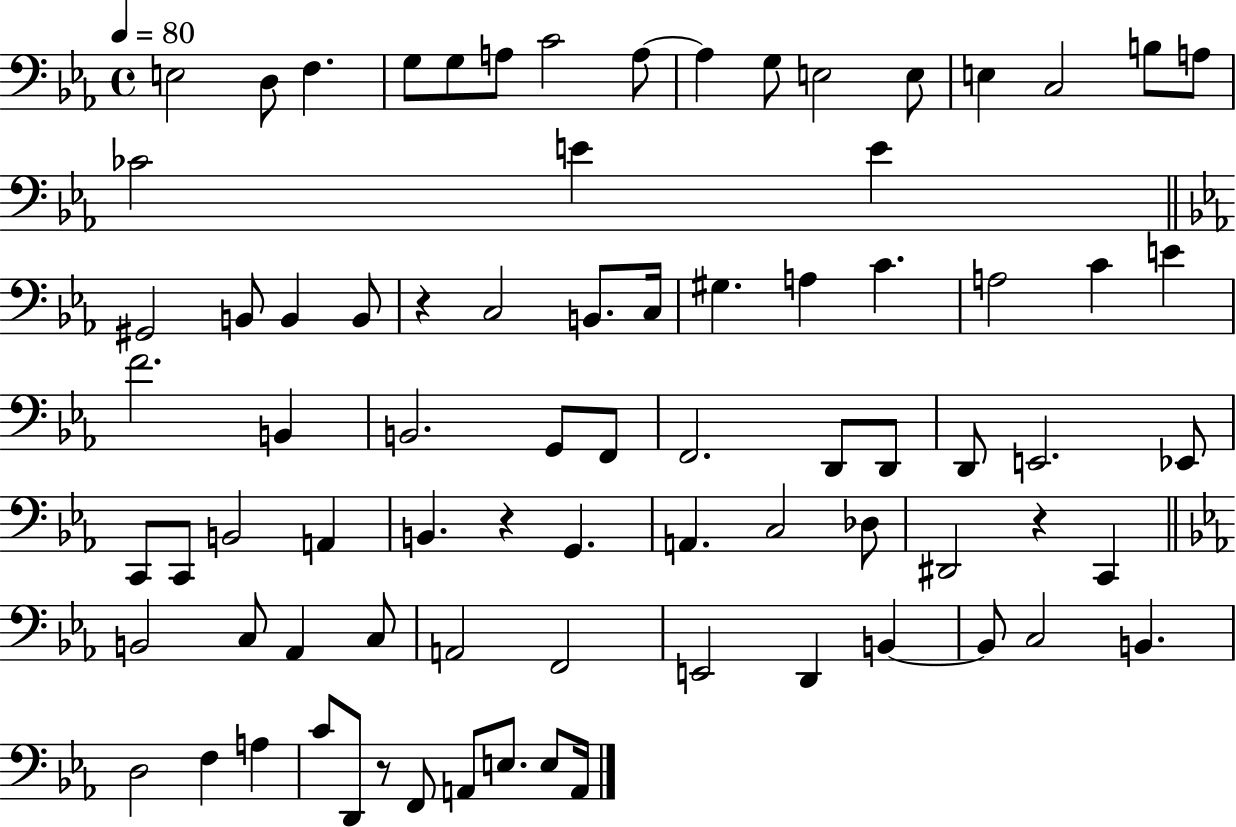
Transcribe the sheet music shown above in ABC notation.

X:1
T:
M:C
L:1/8
Q:1/4=80
K:Eb clef=bass
=E,4 D, F,3 | G, G, =A, C4 =A,- | =A,2 G, =E,4 =E, | =E,2 C,4 =B, =A, |
_C4 =E2 =E2 ||
K:Cm clef=bass
^G,,4 =B,, =B,,2 =B,, | z2 C,4 =B,,3/2 C,/2 | ^G,3 =A,2 C3 | =A,4 C2 =E2 |
F6 =B,,2 | =B,,6 G,, F,, | F,,6 D,, D,, | D,, =E,,6 _E,, |
C,, C,, =B,,4 =A,,2 | =B,,3 z2 G,,3 | =A,,3 C,4 _D, | ^D,,4 z2 C,,2 ||
K:Eb clef=bass
=B,,4 C, A,,2 C, | =A,,4 F,,4 | =E,,4 D,,2 =B,,2- | =B,, C,4 =B,,3 |
D,4 F,2 =A,2 | C D,, z F,, =A,, =E,3/2 =E, =A,,/2 |]